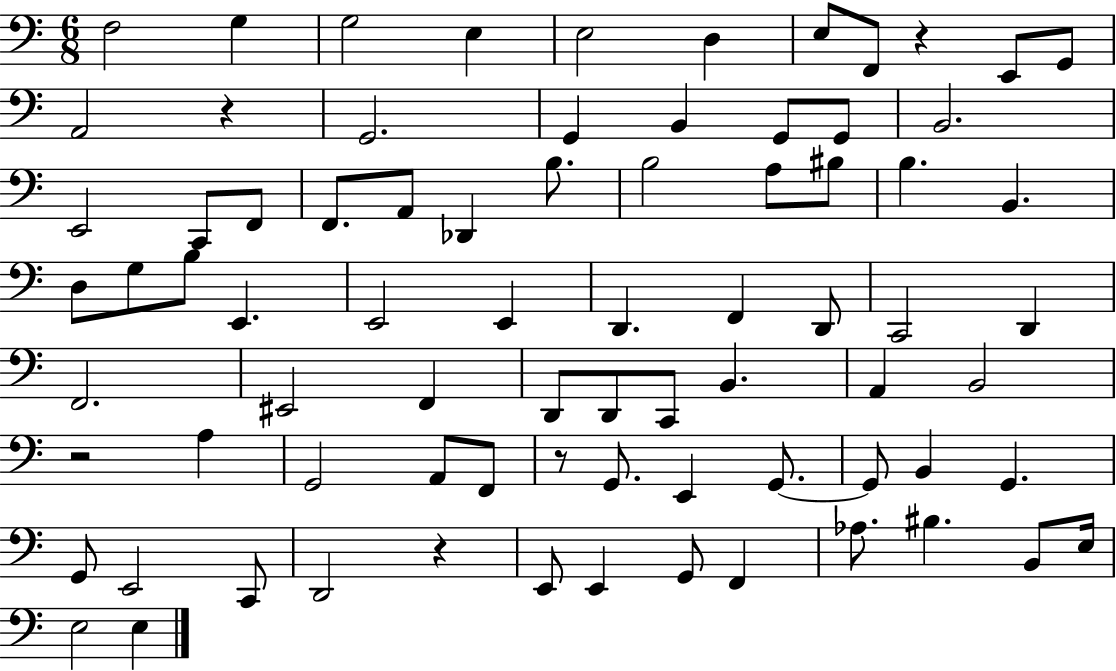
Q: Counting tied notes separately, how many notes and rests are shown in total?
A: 78